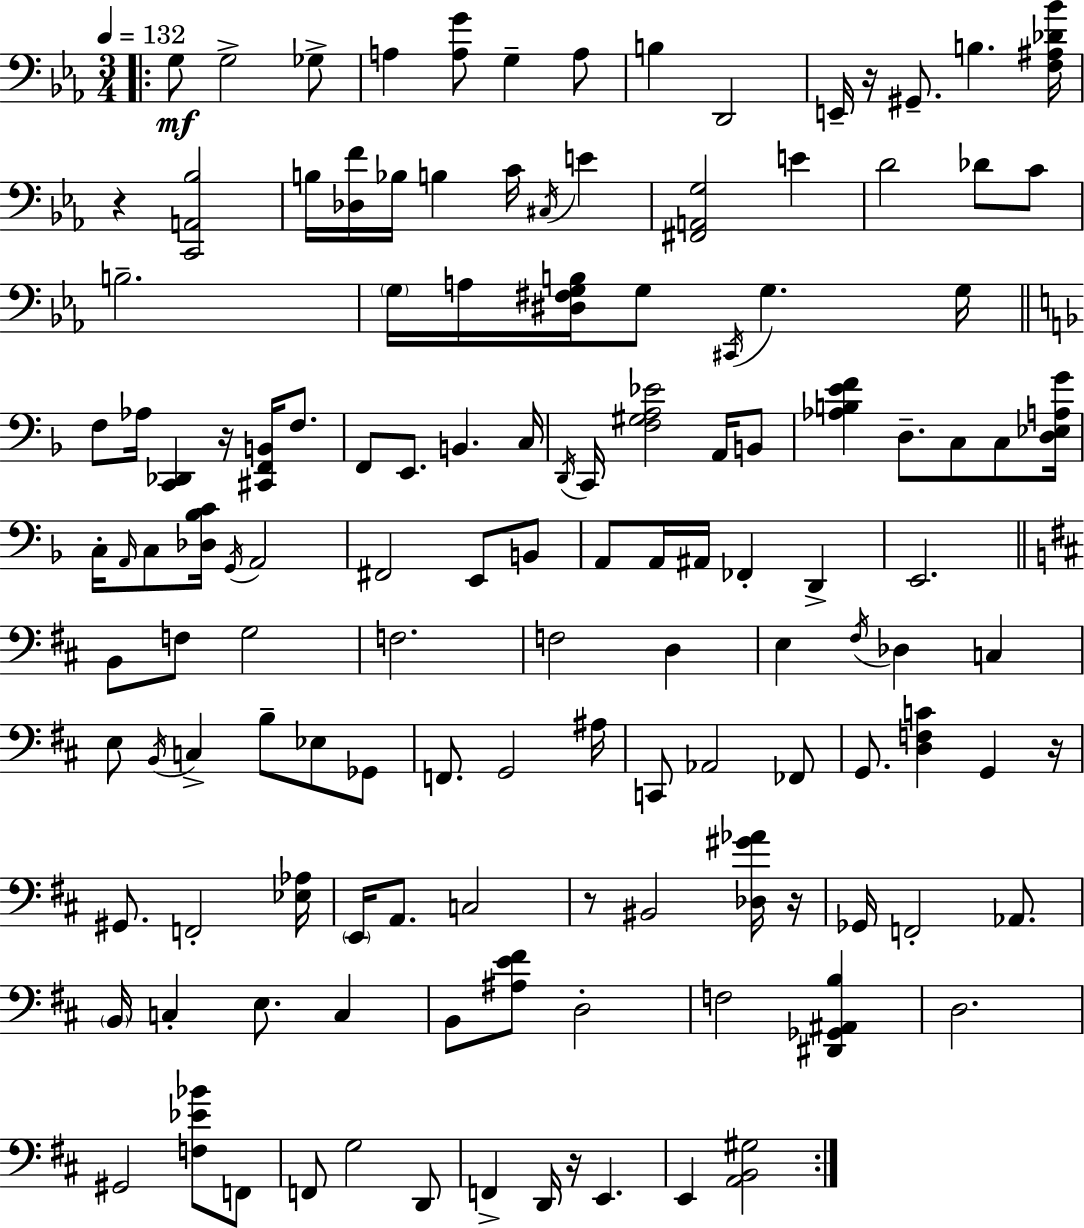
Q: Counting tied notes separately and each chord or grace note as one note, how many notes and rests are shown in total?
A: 132